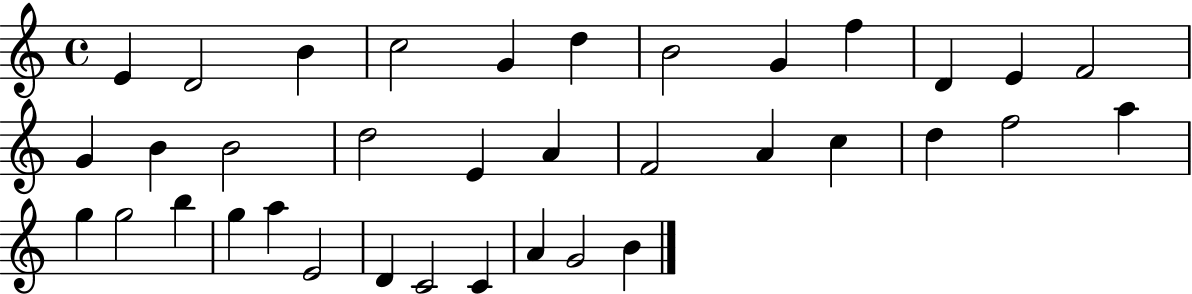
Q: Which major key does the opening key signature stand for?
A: C major